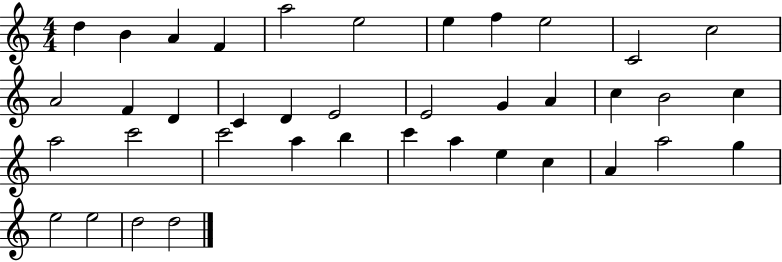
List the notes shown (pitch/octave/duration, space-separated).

D5/q B4/q A4/q F4/q A5/h E5/h E5/q F5/q E5/h C4/h C5/h A4/h F4/q D4/q C4/q D4/q E4/h E4/h G4/q A4/q C5/q B4/h C5/q A5/h C6/h C6/h A5/q B5/q C6/q A5/q E5/q C5/q A4/q A5/h G5/q E5/h E5/h D5/h D5/h